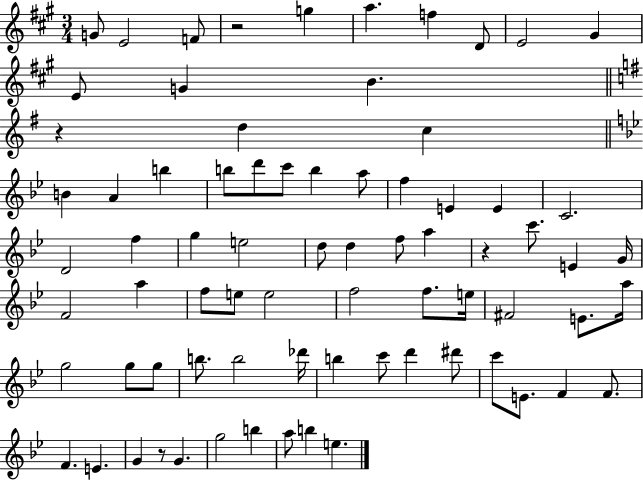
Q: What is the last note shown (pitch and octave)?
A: E5